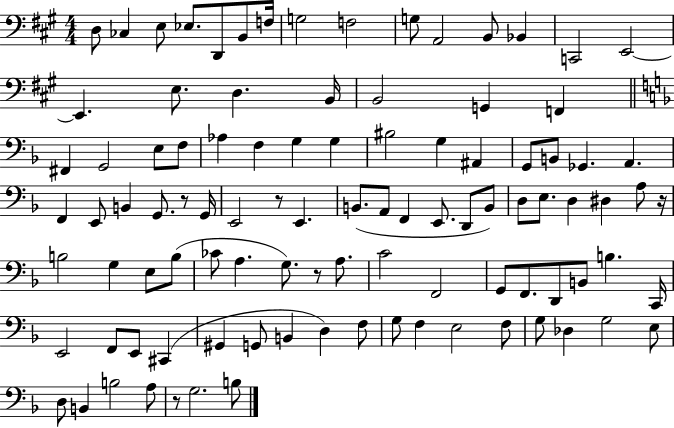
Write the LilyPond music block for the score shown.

{
  \clef bass
  \numericTimeSignature
  \time 4/4
  \key a \major
  d8 ces4 e8 ees8. d,8 b,8 f16 | g2 f2 | g8 a,2 b,8 bes,4 | c,2 e,2~ | \break e,4. e8. d4. b,16 | b,2 g,4 f,4 | \bar "||" \break \key d \minor fis,4 g,2 e8 f8 | aes4 f4 g4 g4 | bis2 g4 ais,4 | g,8 b,8 ges,4. a,4. | \break f,4 e,8 b,4 g,8. r8 g,16 | e,2 r8 e,4. | b,8.( a,8 f,4 e,8. d,8 b,8) | d8 e8. d4 dis4 a8 r16 | \break b2 g4 e8 b8( | ces'8 a4. g8.) r8 a8. | c'2 f,2 | g,8 f,8. d,8 b,8 b4. c,16 | \break e,2 f,8 e,8 cis,4( | gis,4 g,8 b,4 d4) f8 | g8 f4 e2 f8 | g8 des4 g2 e8 | \break d8 b,4 b2 a8 | r8 g2. b8 | \bar "|."
}